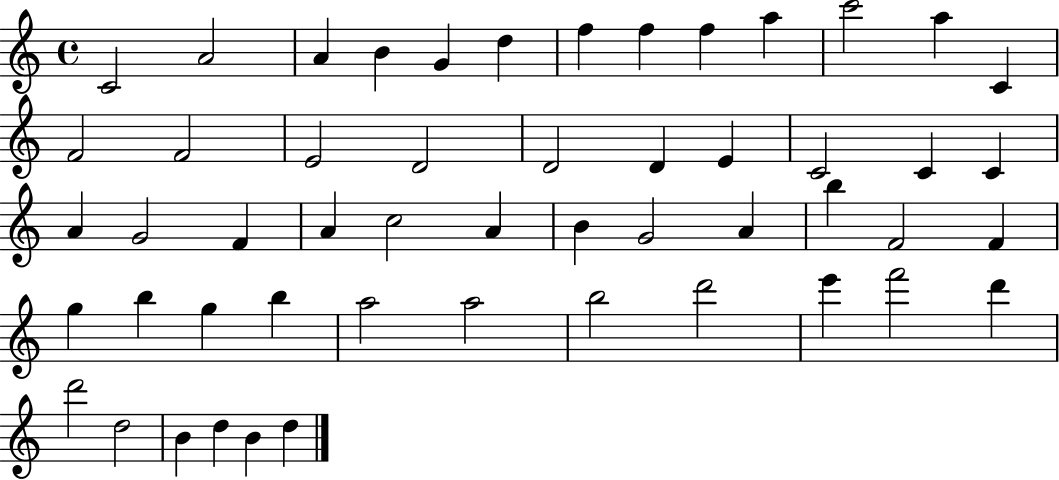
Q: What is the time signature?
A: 4/4